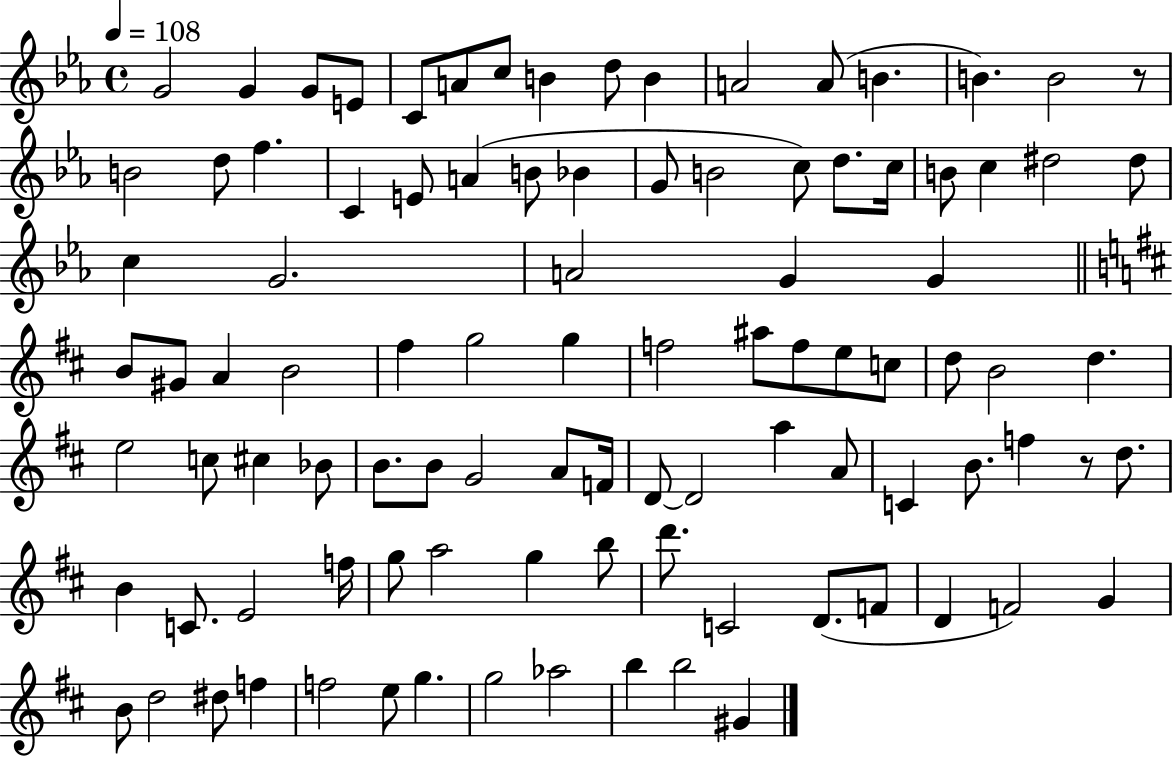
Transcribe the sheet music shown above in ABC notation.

X:1
T:
M:C
L:1/8
Q:1/4=108
K:Eb
G4 G2 G =E | C =A c =B2 d =B2 | =A4 (=A =B3 | =B3) =B4 z |
=B4 d f3 | C2 =E (=A2 =B _B2 | G =B4 c) d3/2 c/2 | =B c2 ^d4 ^d |
c2 G6 | =A4 G2 G2 ||
K:D
B ^G A2 B4 | f2 g4 g2 | =f4 ^a =f e =c | d B4 d3 |
e4 =c ^c2 _B | B3/2 B G4 A =F/2 | D- D4 a2 A | =C2 B3/2 =f2 z d3/2 |
B2 =C3/2 E4 =f/2 | g a4 g2 b | d'3/2 =C4 (D3/2 =F | D2 =F4) G2 |
B d4 ^d =f2 | =f4 e g3 | g4 _a4 | b2 b4 ^G2 |]